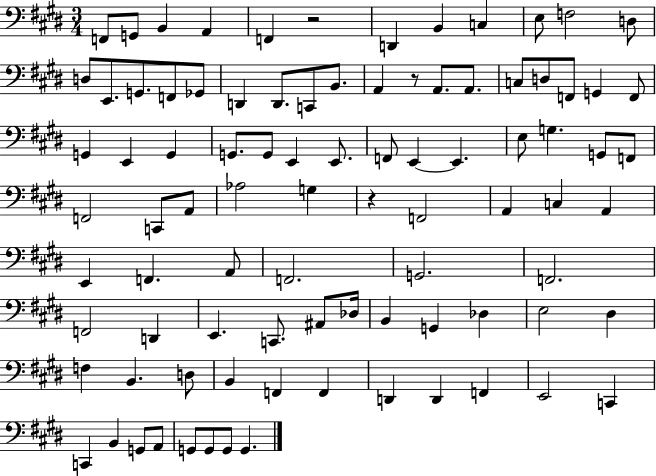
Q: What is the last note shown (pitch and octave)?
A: G2